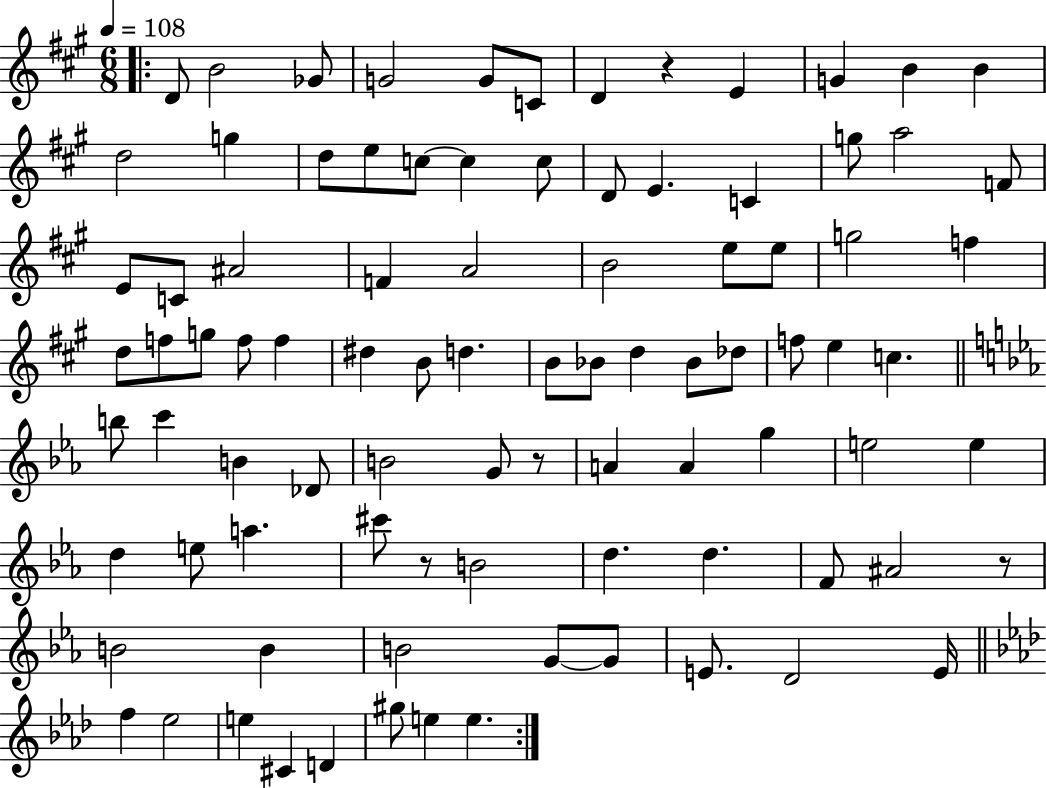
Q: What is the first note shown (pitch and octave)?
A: D4